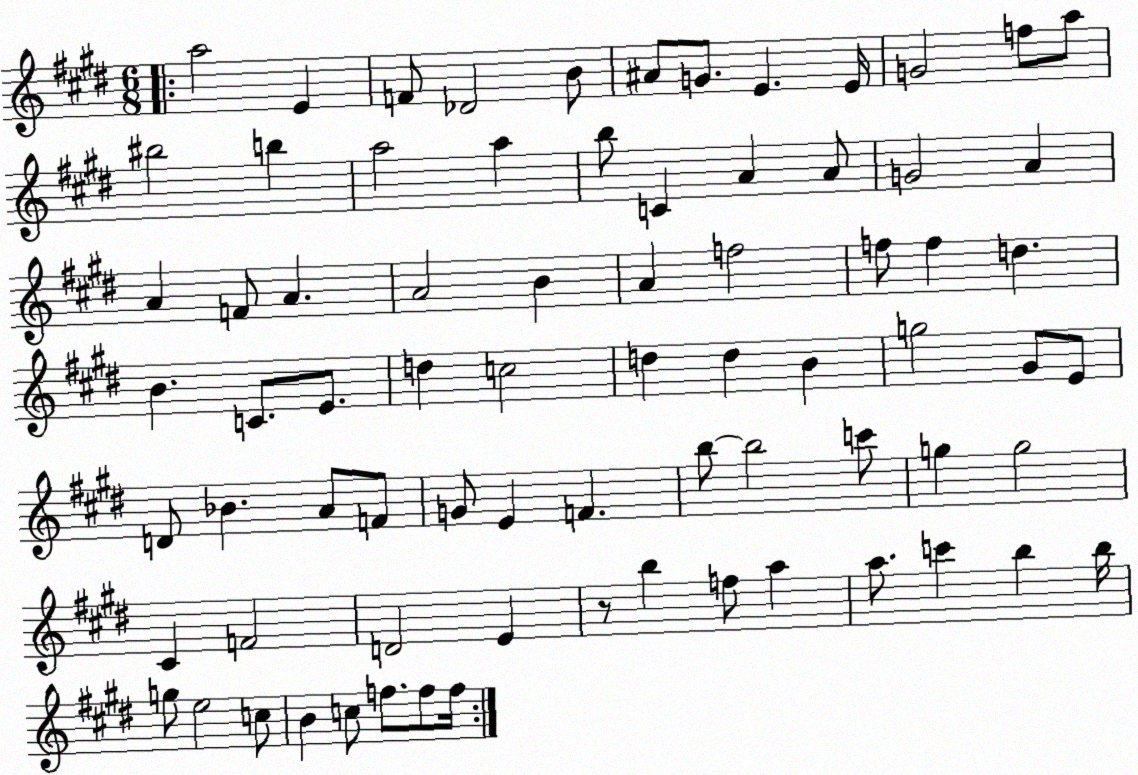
X:1
T:
M:6/8
L:1/8
K:E
|: a4 E2 | =F _D4 B | ^A =G3/2 E3 E/2 | =G4 =f a |
^b4 =b2 | a4 a2 | b =C2 A2 A | =G4 A2 |
A2 =F A3 | A4 B2 | A2 =f4 | =f =f2 =d3 |
B3 =C3/2 E3/2 | =d2 =c4 | =d2 =d2 B2 | =g4 ^G E |
=D _B3 A =F | =G E2 =F3 | b- b4 =c' | =g2 =g4 |
C2 =F4 | =D4 E2 | z b2 =f a2 | a3/2 =c'2 b2 b/2 |
=g e4 =c | B2 =c =f3/2 =f =f/2 :|